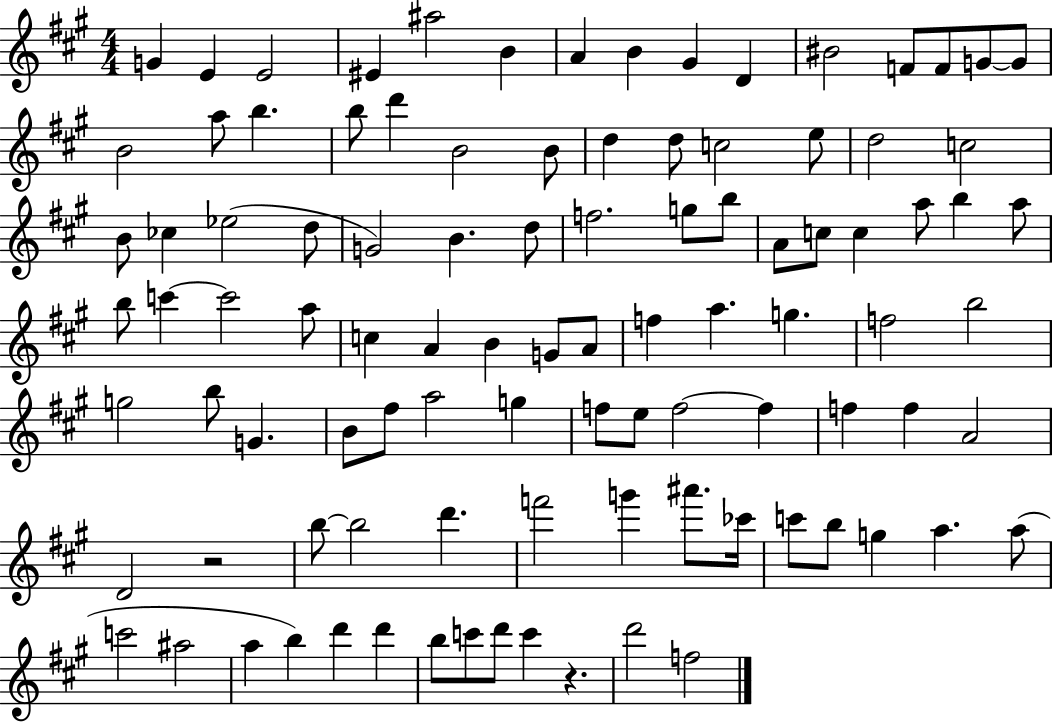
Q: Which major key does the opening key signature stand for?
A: A major